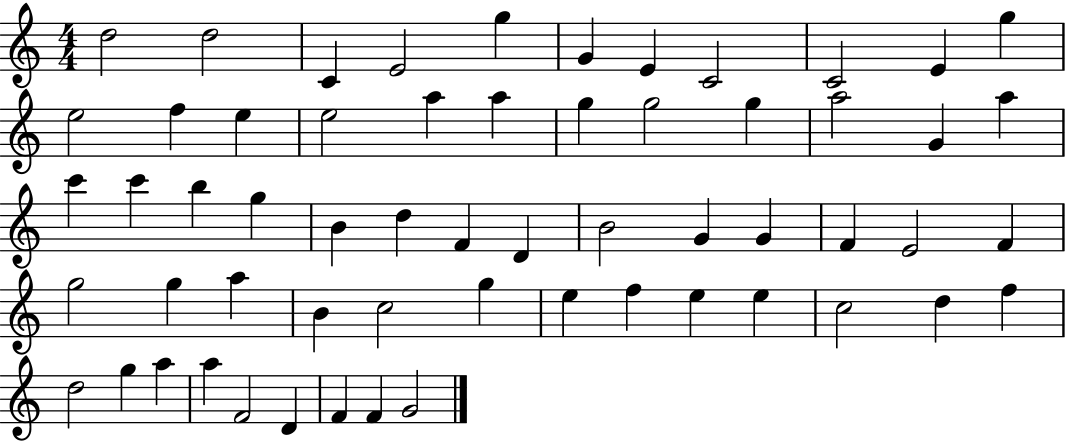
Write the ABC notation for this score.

X:1
T:
M:4/4
L:1/8
K:C
d4 d4 | C2 E4 g2 | G2 E2 C4 | C4 E2 g2 |
e4 f2 e2 | e4 a2 a2 | g2 g4 g2 | a4 G2 a2 |
c'2 c'2 b2 g2 | B2 d2 F2 D2 | B4 G2 G2 | F2 E4 F2 |
g4 g2 a2 | B2 c4 g2 | e2 f2 e2 e2 | c4 d2 f2 |
d4 g2 a2 | a2 F4 D2 | F2 F2 G4 |]